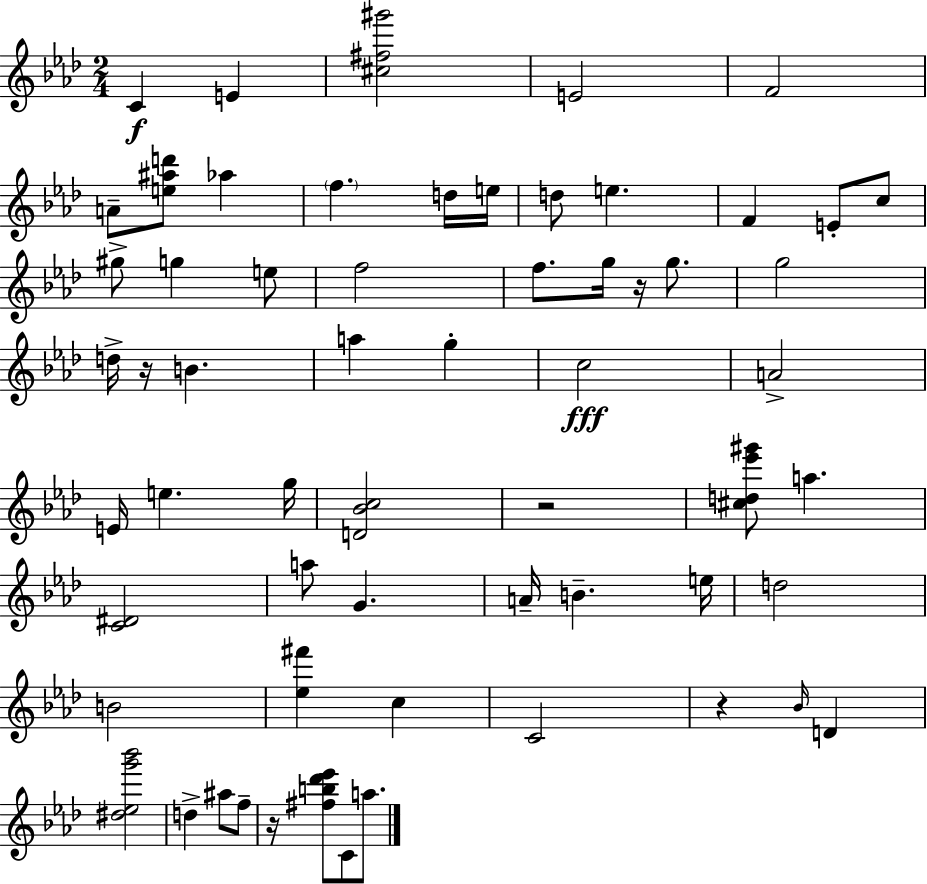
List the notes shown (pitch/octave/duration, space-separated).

C4/q E4/q [C#5,F#5,G#6]/h E4/h F4/h A4/e [E5,A#5,D6]/e Ab5/q F5/q. D5/s E5/s D5/e E5/q. F4/q E4/e C5/e G#5/e G5/q E5/e F5/h F5/e. G5/s R/s G5/e. G5/h D5/s R/s B4/q. A5/q G5/q C5/h A4/h E4/s E5/q. G5/s [D4,Bb4,C5]/h R/h [C#5,D5,Eb6,G#6]/e A5/q. [C4,D#4]/h A5/e G4/q. A4/s B4/q. E5/s D5/h B4/h [Eb5,F#6]/q C5/q C4/h R/q {Bb4/s} D4/q [D#5,Eb5,G6,Bb6]/h D5/q A#5/e F5/e R/s [F#5,B5,Db6,Eb6]/e C4/e A5/e.